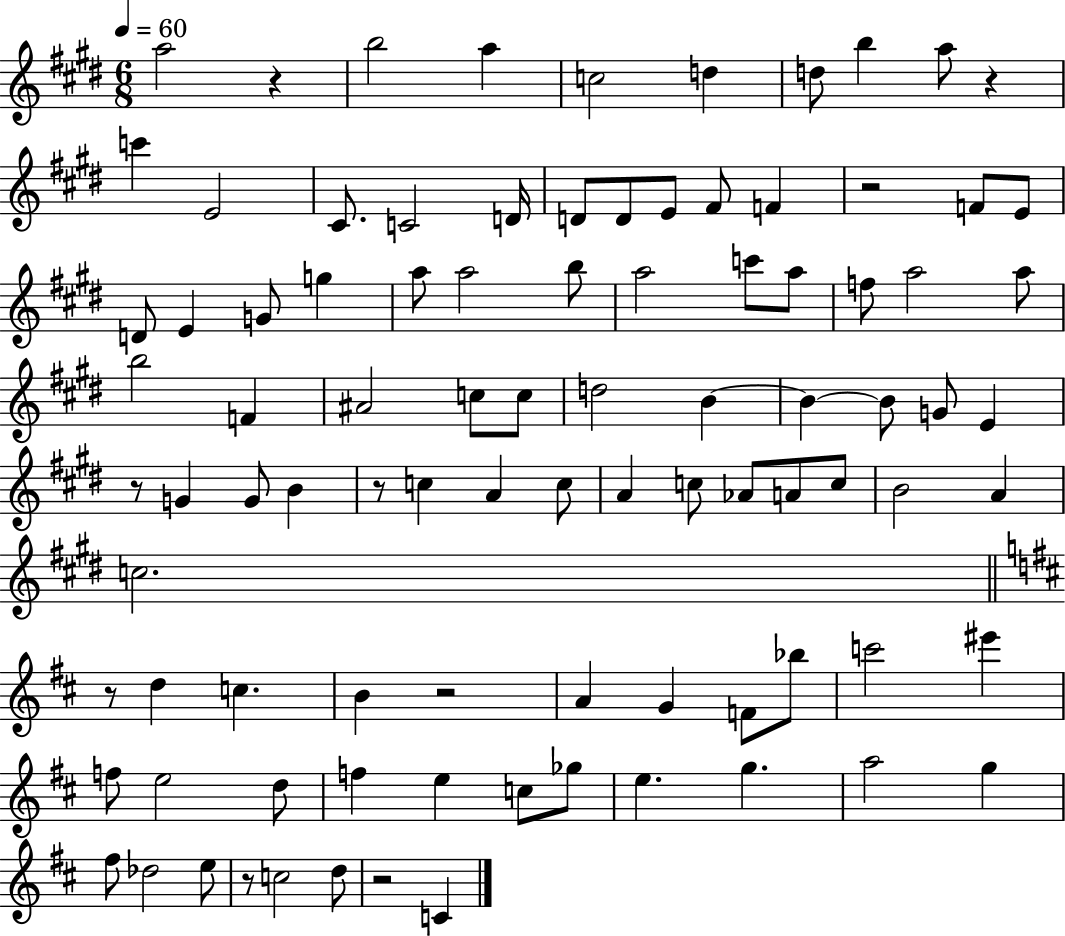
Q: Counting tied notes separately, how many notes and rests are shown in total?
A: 93